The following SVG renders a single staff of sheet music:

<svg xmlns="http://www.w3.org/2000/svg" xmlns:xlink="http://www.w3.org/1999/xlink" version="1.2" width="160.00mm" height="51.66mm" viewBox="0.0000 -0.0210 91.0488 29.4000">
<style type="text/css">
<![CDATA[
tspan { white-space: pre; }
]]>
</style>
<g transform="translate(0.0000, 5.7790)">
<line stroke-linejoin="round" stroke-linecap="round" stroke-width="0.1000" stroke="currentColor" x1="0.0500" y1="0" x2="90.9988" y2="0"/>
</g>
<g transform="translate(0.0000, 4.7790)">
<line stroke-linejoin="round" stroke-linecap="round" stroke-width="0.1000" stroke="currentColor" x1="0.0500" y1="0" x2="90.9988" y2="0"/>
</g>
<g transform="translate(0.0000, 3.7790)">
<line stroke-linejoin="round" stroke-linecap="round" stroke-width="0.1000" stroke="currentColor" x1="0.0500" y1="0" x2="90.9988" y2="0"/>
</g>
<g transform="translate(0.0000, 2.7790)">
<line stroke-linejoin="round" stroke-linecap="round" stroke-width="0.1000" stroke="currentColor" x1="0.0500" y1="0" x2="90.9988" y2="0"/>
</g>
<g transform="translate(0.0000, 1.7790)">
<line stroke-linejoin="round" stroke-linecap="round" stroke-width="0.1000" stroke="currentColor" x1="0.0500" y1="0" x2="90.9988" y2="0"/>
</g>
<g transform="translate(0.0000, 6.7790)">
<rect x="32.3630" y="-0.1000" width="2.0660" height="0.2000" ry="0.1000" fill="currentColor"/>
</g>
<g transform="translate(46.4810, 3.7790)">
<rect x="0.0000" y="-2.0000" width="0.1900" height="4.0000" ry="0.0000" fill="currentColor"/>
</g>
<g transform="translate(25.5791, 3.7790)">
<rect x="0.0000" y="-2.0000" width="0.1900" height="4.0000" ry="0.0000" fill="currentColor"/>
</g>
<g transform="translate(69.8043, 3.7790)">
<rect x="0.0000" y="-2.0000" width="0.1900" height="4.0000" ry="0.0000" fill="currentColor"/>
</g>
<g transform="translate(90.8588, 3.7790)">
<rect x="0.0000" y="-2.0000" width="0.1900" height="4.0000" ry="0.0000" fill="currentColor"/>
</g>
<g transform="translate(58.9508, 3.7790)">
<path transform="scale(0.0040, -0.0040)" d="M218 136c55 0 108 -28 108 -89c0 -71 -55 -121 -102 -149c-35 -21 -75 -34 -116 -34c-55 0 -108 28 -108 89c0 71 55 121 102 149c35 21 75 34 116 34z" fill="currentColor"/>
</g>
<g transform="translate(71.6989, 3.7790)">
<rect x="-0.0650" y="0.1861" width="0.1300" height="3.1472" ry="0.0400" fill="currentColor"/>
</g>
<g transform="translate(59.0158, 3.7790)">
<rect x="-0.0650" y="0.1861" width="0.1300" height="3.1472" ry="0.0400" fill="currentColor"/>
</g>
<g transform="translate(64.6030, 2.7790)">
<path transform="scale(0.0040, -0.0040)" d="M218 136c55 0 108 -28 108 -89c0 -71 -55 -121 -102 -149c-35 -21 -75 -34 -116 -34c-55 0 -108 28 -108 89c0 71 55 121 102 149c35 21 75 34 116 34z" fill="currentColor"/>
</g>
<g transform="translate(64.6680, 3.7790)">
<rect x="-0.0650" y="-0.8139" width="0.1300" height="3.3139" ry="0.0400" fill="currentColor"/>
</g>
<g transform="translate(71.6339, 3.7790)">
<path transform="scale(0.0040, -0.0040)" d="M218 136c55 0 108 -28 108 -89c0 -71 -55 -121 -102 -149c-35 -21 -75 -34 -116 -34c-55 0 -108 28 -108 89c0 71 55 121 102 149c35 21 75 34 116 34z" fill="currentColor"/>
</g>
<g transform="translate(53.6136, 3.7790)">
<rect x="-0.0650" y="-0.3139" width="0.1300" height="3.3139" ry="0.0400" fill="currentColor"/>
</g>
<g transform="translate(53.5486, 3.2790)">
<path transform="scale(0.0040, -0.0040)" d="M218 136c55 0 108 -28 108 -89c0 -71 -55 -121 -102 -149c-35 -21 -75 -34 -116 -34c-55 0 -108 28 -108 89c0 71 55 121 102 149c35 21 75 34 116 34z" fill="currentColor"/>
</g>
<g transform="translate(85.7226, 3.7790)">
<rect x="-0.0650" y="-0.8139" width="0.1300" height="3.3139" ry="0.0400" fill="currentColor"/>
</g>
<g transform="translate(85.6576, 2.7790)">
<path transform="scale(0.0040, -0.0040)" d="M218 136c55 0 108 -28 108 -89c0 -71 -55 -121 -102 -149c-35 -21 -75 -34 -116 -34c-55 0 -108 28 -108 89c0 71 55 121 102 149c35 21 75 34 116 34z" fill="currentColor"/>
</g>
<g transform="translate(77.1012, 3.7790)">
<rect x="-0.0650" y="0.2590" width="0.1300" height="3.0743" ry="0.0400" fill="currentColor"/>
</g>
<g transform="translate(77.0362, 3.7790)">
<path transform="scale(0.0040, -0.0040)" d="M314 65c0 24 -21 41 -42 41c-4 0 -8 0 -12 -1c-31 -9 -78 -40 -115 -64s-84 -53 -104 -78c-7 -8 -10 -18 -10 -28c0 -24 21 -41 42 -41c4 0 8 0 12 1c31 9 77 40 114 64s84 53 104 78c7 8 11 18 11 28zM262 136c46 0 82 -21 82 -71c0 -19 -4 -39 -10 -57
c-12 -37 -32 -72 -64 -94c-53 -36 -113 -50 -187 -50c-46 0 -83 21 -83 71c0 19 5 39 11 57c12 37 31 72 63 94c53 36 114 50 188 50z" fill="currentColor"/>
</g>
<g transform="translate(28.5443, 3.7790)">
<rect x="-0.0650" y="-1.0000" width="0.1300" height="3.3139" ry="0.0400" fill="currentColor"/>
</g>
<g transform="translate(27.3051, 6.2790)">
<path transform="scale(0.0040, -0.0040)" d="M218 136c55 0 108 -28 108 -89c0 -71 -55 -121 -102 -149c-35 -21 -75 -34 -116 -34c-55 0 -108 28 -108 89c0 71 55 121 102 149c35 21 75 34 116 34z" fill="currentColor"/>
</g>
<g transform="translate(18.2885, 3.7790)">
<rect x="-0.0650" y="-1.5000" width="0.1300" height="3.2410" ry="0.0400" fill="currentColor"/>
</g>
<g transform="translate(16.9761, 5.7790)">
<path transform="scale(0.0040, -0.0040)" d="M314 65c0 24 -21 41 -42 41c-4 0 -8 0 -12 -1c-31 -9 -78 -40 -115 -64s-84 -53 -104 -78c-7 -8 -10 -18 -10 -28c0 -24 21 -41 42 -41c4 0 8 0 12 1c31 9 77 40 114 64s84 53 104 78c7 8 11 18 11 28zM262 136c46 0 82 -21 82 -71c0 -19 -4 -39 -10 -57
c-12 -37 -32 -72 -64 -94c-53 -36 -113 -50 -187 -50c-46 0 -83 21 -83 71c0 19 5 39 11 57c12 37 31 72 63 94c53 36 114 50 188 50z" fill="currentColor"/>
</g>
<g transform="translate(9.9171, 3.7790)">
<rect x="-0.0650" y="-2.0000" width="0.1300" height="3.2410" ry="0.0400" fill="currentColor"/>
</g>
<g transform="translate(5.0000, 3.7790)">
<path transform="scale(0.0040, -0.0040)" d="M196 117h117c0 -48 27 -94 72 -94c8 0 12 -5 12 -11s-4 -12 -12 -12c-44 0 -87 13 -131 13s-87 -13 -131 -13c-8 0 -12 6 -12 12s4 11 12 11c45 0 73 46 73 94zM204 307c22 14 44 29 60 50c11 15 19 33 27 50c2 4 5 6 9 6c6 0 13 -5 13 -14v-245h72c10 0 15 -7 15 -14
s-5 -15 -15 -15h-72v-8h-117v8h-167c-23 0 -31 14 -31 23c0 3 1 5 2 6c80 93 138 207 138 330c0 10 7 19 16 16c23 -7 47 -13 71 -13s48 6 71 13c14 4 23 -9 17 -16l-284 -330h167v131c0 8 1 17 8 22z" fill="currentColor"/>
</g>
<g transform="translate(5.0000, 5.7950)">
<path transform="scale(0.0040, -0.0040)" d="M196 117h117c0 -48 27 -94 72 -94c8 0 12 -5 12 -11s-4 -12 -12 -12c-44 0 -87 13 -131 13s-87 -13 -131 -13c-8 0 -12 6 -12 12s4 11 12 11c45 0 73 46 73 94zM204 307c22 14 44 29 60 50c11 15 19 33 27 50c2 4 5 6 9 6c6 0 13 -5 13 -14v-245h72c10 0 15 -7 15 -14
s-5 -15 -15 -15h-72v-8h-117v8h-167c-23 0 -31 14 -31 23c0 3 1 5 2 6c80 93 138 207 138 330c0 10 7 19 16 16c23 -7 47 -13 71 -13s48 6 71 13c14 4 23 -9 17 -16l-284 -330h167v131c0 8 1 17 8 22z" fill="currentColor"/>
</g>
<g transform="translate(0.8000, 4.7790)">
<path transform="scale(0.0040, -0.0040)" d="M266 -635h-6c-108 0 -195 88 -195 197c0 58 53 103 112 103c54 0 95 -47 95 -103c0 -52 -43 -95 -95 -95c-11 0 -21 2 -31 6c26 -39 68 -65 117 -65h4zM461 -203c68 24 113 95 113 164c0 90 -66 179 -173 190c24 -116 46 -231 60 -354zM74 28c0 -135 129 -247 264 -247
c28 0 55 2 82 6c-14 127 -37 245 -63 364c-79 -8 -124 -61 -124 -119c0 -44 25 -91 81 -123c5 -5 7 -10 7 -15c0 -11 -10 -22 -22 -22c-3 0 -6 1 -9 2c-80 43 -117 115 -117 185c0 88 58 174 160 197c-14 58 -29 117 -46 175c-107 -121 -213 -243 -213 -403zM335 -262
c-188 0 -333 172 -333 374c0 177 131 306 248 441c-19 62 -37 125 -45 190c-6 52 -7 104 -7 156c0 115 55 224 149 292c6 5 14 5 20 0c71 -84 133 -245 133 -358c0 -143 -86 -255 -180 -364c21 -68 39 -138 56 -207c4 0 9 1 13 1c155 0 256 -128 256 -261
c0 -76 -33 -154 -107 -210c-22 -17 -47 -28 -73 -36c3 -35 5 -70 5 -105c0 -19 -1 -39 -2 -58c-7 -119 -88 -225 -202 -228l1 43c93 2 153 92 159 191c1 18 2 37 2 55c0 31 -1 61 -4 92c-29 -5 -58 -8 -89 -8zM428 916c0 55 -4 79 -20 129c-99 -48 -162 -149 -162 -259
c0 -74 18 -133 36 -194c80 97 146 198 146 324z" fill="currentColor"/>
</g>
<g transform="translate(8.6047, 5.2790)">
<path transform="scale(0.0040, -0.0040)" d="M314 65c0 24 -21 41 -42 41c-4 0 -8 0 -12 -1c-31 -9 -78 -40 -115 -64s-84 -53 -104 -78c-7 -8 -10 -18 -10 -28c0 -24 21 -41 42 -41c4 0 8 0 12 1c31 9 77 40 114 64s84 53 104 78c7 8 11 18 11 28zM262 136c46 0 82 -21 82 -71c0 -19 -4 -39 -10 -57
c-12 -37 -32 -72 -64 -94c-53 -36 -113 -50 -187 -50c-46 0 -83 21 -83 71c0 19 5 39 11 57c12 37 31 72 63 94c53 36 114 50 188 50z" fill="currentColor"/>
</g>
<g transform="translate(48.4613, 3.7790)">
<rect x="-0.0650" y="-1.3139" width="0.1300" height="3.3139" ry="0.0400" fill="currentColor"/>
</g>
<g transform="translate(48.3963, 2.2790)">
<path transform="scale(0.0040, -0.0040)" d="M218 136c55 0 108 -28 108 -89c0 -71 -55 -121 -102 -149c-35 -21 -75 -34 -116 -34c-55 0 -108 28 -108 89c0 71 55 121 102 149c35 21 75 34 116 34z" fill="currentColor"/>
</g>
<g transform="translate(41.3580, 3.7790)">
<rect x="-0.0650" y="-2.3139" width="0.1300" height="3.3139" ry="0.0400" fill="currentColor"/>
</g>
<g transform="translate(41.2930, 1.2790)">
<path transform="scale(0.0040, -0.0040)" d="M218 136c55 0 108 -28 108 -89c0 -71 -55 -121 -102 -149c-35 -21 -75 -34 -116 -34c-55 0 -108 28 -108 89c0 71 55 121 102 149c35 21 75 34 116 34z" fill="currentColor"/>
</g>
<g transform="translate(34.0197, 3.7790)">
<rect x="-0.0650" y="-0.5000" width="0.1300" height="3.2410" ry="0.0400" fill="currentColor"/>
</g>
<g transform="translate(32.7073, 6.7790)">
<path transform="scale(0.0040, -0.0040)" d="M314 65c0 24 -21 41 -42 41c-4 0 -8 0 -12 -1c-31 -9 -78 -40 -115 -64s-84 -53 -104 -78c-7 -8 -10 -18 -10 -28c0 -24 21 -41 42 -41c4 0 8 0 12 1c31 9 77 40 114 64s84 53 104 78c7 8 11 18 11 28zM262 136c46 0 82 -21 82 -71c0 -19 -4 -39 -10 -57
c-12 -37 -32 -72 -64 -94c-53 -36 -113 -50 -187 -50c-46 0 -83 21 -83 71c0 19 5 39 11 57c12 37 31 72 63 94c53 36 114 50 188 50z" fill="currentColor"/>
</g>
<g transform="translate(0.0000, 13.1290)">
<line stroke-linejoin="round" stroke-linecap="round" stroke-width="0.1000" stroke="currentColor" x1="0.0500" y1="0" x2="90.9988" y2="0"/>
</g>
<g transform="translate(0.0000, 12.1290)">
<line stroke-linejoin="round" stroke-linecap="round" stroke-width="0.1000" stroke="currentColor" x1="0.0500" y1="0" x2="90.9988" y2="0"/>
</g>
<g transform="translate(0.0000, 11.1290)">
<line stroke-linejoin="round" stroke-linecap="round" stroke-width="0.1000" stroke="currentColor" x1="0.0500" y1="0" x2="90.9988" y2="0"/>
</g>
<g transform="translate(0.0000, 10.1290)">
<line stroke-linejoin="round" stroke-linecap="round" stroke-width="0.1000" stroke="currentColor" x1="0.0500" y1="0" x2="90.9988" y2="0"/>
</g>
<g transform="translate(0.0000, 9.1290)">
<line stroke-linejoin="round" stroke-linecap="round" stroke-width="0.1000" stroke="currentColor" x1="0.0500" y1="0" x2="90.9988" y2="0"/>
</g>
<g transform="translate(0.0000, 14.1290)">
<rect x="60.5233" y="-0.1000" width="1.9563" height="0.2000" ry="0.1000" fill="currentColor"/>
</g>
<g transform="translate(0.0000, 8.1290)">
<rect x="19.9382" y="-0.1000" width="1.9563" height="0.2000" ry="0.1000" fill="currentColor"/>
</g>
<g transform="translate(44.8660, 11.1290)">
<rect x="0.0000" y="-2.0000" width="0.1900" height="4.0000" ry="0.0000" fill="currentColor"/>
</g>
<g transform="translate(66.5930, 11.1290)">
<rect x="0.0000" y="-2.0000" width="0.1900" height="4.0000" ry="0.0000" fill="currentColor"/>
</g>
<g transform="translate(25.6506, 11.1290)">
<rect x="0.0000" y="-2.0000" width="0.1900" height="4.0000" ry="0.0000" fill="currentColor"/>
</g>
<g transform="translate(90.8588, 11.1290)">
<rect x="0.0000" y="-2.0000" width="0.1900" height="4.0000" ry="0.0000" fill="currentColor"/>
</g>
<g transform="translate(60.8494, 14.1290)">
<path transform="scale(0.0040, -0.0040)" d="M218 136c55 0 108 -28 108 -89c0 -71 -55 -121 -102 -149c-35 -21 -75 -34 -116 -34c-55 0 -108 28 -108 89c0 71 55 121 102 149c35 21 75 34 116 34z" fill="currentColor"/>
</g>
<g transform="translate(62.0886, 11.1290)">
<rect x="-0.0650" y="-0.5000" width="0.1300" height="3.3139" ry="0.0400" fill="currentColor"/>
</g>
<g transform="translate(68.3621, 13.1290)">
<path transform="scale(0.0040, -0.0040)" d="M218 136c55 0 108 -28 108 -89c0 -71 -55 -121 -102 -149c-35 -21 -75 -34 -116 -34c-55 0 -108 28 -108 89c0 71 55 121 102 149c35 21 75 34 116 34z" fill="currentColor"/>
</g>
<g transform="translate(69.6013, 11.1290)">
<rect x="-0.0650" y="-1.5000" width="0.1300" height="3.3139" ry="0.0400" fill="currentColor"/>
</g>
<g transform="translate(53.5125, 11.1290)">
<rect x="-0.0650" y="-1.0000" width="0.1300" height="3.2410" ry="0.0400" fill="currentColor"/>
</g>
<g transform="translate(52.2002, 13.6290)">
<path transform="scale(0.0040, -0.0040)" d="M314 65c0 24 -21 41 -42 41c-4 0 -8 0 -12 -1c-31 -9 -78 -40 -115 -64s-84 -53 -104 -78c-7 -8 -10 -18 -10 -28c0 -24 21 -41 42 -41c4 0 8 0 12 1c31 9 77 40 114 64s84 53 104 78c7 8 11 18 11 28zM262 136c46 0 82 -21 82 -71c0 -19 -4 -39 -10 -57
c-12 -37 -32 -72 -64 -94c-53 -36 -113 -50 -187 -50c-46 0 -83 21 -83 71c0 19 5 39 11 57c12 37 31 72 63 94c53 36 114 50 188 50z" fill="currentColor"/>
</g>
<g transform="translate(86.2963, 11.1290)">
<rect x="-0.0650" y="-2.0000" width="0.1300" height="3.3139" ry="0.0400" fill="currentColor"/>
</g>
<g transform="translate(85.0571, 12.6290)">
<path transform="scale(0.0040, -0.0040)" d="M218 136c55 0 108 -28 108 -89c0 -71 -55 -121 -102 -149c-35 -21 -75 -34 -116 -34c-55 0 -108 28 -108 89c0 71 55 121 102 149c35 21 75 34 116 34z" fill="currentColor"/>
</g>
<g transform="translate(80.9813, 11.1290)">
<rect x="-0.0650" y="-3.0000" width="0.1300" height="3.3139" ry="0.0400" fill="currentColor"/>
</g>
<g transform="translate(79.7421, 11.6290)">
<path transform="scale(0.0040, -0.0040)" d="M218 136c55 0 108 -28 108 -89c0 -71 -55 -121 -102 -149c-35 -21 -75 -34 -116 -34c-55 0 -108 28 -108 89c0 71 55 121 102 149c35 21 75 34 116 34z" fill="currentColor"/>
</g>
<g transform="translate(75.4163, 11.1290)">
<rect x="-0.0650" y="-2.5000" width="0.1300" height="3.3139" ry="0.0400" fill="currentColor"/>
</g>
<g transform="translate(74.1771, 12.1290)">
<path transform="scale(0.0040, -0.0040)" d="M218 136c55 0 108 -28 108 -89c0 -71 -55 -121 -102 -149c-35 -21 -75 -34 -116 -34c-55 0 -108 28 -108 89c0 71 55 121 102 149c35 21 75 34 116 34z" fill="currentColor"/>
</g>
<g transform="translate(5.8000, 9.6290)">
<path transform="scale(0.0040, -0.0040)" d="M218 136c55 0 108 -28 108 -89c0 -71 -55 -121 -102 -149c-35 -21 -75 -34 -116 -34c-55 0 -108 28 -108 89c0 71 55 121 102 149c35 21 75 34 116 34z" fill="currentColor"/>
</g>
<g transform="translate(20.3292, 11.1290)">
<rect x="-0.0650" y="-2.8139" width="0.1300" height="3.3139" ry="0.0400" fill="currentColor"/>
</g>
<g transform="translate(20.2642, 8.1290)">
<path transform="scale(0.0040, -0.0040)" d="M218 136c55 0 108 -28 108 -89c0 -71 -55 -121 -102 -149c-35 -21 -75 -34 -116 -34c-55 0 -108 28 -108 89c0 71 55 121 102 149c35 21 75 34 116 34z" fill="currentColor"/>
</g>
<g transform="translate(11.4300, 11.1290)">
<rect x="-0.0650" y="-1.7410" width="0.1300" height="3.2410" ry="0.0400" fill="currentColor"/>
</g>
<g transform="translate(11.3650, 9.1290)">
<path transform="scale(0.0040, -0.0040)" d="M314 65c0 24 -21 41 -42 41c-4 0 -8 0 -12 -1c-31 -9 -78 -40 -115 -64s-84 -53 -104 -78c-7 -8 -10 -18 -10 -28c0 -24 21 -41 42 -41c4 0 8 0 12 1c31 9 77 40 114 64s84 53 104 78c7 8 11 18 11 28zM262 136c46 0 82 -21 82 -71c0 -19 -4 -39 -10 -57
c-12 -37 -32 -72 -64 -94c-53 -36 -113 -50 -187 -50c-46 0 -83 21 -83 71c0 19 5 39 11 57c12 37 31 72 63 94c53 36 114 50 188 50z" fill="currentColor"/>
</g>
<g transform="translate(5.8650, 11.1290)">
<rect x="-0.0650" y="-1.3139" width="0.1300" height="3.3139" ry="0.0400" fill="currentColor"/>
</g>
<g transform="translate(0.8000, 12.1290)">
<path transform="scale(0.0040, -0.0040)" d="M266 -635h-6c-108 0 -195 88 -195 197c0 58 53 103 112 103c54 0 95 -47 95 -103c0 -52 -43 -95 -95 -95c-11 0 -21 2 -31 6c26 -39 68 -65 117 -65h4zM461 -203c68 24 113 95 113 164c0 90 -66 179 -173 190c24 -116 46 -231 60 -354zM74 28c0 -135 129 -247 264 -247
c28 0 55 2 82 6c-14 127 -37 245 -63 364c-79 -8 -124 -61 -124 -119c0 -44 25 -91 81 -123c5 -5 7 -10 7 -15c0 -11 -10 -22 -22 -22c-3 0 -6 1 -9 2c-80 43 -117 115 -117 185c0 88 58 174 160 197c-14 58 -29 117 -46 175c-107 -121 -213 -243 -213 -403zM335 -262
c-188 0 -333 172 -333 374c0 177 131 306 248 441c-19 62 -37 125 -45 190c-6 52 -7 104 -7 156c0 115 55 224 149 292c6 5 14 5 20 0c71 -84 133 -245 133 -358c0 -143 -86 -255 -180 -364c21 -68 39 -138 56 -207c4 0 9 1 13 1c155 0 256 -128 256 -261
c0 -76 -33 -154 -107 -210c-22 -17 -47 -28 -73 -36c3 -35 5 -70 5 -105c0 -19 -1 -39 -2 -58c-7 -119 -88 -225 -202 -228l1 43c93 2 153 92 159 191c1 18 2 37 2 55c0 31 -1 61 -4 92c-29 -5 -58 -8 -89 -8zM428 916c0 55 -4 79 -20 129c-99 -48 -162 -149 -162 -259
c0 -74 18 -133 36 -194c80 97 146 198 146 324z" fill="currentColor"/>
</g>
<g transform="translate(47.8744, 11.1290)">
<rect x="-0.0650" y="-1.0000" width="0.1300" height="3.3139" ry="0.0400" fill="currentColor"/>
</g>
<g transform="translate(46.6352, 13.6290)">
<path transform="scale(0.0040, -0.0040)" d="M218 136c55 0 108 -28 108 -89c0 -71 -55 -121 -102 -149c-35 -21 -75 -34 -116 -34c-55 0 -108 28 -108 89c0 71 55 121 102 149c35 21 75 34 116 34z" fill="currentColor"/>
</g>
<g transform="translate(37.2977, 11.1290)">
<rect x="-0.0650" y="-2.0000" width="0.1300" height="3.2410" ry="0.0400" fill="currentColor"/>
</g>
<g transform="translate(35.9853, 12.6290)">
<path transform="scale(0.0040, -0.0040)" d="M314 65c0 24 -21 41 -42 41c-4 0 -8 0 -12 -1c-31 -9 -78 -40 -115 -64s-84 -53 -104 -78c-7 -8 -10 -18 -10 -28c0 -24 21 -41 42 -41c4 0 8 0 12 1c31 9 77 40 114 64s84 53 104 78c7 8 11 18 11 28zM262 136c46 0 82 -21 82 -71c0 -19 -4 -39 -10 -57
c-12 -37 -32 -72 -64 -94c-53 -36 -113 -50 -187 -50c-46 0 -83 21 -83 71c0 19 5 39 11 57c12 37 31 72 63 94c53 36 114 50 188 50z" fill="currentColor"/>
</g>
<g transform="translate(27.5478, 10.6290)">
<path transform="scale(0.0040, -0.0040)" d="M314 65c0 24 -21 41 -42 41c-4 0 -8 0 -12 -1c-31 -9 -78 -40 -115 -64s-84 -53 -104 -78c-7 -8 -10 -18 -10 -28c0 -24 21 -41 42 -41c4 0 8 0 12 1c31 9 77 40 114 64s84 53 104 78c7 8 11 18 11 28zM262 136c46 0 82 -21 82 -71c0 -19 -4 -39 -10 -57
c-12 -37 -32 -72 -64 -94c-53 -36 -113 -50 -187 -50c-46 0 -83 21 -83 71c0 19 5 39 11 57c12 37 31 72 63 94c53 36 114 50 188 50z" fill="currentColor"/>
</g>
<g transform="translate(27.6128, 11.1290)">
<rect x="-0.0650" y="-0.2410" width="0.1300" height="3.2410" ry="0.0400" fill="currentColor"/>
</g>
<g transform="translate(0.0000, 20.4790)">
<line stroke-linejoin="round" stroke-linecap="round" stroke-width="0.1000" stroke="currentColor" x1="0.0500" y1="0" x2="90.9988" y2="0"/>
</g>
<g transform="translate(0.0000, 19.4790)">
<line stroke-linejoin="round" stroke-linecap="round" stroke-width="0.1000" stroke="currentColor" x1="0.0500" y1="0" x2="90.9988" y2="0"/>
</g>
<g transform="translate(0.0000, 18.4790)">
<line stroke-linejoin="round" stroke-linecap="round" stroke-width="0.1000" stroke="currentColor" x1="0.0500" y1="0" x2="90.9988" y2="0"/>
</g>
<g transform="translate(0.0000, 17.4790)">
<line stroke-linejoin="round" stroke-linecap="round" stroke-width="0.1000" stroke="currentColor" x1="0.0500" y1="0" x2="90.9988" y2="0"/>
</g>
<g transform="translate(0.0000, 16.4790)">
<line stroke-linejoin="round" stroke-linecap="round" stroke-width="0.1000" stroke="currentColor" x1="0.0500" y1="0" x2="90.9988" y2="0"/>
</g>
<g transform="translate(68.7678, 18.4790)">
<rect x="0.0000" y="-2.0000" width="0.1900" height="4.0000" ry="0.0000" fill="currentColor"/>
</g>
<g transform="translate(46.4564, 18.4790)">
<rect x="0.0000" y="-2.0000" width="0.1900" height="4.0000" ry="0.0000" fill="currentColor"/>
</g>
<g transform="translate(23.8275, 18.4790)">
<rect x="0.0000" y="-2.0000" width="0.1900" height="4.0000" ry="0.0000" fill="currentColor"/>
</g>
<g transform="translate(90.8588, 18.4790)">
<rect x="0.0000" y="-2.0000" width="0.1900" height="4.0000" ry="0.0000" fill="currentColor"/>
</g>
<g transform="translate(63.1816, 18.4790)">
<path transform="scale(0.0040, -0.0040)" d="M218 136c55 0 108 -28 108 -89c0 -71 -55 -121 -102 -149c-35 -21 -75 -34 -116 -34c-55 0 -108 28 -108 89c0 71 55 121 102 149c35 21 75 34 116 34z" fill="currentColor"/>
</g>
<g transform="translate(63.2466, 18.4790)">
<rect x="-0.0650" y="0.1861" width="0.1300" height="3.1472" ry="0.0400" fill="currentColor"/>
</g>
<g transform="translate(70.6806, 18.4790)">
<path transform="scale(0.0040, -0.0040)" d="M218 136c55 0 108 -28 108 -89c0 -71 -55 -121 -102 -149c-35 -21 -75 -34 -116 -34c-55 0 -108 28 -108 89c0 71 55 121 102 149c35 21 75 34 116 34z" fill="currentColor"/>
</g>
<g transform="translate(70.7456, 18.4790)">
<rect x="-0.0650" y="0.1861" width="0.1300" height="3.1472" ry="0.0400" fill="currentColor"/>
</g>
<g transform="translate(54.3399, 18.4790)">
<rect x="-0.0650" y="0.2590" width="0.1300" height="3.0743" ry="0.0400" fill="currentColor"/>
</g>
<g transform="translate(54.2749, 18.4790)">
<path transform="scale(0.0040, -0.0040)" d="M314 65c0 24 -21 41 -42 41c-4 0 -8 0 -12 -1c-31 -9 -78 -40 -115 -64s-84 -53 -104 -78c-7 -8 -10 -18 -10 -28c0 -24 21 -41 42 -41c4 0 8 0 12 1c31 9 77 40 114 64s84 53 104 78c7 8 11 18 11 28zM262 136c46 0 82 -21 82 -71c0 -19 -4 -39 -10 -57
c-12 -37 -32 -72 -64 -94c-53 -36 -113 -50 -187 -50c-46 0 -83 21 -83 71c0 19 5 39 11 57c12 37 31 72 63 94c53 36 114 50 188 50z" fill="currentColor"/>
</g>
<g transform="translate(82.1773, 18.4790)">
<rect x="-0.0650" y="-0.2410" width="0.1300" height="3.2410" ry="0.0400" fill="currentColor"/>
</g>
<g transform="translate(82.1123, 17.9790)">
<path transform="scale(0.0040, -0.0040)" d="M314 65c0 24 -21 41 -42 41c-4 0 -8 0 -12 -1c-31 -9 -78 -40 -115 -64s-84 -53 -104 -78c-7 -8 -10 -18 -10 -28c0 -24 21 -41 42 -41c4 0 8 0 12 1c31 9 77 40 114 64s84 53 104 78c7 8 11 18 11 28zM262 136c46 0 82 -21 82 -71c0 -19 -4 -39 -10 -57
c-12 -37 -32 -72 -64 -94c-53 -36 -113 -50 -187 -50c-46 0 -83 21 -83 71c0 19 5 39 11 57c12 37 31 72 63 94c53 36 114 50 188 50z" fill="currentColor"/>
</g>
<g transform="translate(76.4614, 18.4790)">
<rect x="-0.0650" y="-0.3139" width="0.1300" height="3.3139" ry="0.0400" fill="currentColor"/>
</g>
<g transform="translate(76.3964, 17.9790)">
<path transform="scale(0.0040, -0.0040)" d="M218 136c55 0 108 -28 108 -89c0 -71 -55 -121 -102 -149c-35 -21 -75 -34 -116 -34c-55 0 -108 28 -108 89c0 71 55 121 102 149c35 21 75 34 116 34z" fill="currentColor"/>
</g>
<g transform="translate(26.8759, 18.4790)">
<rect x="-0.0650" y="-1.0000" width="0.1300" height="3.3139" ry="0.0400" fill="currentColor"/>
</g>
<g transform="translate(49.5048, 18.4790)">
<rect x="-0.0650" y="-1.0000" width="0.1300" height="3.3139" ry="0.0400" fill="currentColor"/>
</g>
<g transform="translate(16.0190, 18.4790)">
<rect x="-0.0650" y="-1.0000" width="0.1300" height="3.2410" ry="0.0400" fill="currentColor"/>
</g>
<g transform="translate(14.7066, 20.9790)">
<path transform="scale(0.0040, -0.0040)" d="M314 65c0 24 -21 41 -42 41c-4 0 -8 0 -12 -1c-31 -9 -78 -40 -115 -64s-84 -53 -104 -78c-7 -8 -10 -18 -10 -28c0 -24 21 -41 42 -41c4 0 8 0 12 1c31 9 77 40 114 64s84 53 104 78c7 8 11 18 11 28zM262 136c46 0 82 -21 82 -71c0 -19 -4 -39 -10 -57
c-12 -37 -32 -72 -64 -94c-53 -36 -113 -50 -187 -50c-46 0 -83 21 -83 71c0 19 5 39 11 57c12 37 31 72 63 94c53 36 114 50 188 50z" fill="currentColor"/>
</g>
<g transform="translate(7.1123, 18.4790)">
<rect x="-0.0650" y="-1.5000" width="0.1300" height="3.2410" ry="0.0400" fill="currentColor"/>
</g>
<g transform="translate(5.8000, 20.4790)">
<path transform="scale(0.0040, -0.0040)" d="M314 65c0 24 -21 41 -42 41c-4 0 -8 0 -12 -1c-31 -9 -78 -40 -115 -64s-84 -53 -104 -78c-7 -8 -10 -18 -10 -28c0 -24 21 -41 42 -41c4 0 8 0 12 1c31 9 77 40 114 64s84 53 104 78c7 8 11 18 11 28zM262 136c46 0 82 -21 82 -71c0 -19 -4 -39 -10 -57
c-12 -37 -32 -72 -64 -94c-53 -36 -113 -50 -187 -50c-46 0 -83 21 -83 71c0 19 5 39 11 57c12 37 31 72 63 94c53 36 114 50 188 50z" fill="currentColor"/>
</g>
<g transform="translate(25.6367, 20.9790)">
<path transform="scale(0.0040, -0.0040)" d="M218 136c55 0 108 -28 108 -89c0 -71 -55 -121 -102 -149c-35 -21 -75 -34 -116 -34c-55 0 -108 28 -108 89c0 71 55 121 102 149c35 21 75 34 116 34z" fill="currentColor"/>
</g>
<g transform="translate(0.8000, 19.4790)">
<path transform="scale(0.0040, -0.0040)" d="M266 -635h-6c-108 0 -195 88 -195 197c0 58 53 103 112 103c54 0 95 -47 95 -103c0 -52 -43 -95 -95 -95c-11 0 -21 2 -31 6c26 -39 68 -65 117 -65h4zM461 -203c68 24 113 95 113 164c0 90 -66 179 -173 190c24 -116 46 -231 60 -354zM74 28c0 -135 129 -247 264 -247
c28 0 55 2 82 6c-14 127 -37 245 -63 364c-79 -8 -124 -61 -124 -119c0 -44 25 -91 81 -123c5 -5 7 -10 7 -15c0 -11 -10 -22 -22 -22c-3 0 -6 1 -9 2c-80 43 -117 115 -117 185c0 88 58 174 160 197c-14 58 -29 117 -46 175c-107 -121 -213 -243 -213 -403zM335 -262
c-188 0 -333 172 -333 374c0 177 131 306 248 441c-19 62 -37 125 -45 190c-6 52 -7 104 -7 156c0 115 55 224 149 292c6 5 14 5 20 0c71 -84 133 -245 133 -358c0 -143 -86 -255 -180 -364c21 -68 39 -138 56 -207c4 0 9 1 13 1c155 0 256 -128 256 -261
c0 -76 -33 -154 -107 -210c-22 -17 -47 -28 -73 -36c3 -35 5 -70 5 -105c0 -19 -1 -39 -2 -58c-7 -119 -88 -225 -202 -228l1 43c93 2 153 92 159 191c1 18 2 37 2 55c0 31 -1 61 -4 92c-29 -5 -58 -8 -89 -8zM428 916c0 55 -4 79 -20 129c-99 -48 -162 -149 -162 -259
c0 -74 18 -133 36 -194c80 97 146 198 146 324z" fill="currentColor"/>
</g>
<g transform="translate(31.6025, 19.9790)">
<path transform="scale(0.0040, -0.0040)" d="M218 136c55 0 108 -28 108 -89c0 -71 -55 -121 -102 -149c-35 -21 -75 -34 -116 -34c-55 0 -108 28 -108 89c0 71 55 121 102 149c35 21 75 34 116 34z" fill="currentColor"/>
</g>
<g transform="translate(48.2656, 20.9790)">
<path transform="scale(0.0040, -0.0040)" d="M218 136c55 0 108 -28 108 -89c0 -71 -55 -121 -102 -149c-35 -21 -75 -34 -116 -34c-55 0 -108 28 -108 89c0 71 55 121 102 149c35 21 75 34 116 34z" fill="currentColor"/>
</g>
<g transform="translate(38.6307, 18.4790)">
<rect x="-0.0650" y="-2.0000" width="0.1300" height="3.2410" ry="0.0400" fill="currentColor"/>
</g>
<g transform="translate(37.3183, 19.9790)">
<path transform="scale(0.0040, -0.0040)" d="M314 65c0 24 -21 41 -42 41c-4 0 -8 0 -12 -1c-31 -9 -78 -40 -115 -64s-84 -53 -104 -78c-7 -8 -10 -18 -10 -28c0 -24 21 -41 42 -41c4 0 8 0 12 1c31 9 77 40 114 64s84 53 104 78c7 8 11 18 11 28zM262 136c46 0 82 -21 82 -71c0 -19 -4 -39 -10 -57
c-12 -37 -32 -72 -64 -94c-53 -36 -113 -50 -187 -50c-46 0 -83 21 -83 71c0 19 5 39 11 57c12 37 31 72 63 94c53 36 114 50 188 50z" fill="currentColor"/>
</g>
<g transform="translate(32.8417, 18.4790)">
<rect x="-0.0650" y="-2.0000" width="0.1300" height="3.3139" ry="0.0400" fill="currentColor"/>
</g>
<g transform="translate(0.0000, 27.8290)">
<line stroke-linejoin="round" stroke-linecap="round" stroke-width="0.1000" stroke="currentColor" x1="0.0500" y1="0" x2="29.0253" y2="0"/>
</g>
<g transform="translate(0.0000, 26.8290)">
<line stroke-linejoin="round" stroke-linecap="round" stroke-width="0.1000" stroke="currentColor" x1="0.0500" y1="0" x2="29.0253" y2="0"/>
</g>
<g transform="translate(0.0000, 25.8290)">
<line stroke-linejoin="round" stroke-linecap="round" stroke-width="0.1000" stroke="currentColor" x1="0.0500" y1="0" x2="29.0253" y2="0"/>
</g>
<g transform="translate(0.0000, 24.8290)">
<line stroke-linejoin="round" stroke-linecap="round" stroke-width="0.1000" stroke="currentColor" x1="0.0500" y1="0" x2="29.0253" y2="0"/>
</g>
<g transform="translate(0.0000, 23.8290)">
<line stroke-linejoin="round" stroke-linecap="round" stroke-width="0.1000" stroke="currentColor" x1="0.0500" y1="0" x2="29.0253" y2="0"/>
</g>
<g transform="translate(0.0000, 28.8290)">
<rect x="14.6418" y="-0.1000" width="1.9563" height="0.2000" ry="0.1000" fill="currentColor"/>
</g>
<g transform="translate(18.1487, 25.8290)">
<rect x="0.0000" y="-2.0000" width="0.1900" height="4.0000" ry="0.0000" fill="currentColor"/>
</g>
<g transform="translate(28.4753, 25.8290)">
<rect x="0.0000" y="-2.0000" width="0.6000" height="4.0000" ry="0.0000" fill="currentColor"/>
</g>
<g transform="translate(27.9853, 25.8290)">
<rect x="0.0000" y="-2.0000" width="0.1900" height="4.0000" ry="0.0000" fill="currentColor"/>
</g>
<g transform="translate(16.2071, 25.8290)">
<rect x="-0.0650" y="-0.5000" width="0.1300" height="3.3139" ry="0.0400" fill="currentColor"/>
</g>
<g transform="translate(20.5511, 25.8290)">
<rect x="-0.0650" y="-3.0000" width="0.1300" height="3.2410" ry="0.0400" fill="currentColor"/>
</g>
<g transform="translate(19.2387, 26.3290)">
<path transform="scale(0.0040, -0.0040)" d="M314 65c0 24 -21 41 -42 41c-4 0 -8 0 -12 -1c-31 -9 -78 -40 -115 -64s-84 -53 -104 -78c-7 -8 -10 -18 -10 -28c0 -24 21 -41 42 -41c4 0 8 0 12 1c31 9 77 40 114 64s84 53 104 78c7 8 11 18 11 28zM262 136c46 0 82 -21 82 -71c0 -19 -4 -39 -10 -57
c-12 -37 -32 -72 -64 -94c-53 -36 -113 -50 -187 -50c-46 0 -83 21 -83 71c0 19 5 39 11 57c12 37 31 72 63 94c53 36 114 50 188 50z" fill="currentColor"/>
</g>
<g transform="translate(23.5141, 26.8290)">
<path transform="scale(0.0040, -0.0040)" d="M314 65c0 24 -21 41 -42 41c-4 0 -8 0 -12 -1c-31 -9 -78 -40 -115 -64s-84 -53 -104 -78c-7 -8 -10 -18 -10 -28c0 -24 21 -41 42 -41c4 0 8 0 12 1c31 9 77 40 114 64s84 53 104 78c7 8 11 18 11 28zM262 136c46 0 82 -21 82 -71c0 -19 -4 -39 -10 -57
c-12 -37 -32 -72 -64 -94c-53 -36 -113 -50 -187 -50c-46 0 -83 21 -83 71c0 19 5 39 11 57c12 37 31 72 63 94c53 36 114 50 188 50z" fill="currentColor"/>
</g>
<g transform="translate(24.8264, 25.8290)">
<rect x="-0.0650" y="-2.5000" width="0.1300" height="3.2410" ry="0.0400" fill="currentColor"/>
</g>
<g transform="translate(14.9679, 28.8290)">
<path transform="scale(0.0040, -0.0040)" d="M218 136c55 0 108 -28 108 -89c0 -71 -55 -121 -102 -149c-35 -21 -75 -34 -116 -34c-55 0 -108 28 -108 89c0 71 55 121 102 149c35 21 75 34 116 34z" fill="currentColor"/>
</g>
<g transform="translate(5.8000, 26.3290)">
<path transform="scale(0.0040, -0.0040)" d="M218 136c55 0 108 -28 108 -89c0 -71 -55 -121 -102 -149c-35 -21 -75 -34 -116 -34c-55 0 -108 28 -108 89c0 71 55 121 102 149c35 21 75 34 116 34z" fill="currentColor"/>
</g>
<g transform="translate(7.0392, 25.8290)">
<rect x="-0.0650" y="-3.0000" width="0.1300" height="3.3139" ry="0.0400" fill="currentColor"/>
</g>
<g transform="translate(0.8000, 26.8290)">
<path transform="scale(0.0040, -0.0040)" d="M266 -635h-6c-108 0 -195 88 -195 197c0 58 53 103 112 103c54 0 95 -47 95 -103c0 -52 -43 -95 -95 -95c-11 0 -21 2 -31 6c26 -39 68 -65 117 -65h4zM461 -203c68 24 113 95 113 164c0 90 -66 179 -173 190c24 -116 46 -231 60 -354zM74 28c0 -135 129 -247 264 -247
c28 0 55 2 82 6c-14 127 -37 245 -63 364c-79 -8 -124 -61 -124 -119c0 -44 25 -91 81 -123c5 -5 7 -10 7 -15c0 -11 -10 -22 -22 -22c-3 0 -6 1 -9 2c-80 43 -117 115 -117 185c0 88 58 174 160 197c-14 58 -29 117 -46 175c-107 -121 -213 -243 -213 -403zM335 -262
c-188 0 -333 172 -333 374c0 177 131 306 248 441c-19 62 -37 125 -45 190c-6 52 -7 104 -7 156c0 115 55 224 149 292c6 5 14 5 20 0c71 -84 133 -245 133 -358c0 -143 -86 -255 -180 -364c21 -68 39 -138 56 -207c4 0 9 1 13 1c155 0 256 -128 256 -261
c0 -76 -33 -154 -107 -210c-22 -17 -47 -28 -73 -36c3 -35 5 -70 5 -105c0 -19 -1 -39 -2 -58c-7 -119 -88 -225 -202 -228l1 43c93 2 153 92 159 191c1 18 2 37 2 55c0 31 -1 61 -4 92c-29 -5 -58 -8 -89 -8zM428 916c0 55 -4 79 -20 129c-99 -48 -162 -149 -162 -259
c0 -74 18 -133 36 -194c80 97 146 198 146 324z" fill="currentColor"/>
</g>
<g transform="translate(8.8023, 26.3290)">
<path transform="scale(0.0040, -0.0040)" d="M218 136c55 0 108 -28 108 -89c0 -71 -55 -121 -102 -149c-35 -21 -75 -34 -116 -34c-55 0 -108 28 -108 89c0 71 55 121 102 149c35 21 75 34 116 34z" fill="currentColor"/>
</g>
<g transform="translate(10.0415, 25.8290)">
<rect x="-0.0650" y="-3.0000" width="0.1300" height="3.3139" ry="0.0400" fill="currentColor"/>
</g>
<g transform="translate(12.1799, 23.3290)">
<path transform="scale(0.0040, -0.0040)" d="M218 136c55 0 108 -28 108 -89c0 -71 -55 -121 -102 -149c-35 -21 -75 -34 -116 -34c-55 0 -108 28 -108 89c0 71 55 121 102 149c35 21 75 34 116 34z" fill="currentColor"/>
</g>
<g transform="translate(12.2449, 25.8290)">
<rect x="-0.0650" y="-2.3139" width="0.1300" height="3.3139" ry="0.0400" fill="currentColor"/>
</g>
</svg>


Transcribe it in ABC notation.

X:1
T:
M:4/4
L:1/8
K:C
F4 E4 | D2 C4 g2 | e2 c2 B2 d2 | B2 B4 d2 |
e2 f4 a2 | c4 F4 | D2 D4 C2 | E2 G2 A2 F2 |
E4 D4 | D2 F2 F4 | D2 B4 B2 | B2 c2 c4 |
A2 A2 g2 C2 | A4 G4 |]